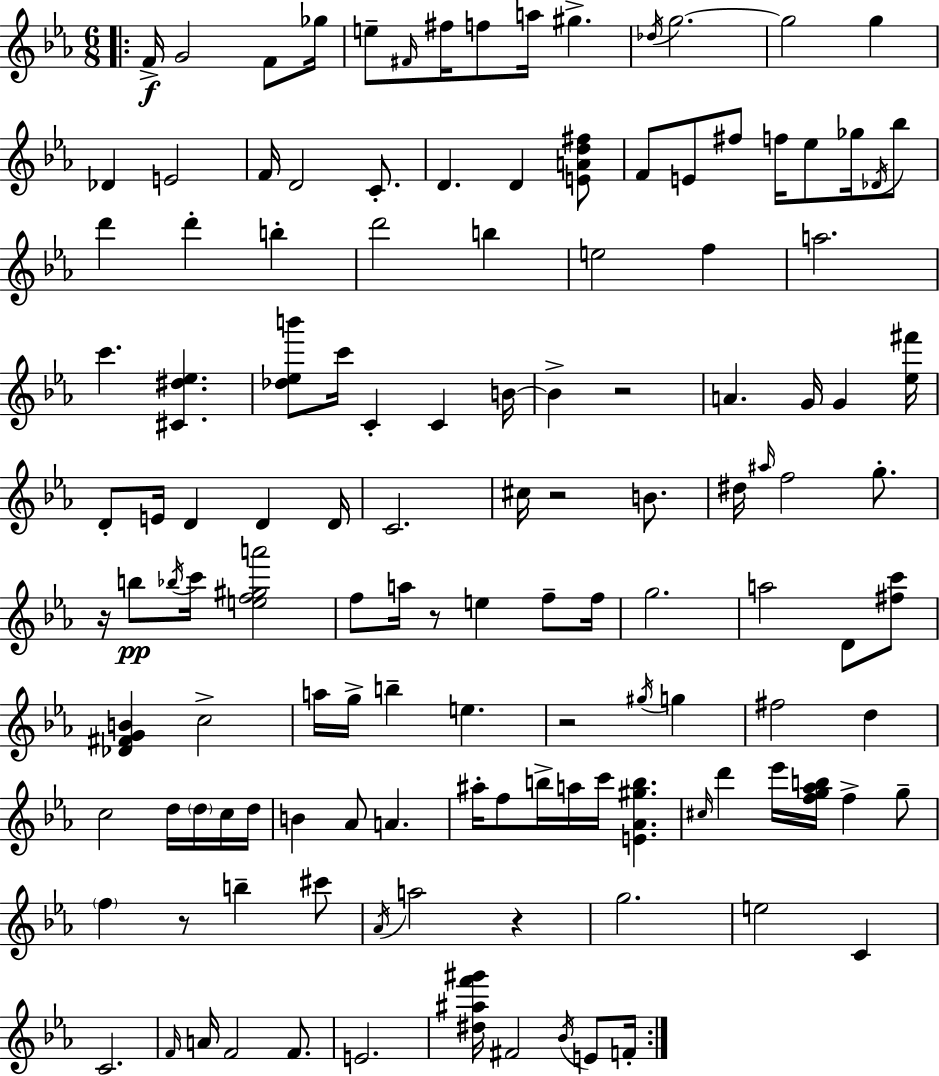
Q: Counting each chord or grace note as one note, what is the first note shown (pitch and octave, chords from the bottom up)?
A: F4